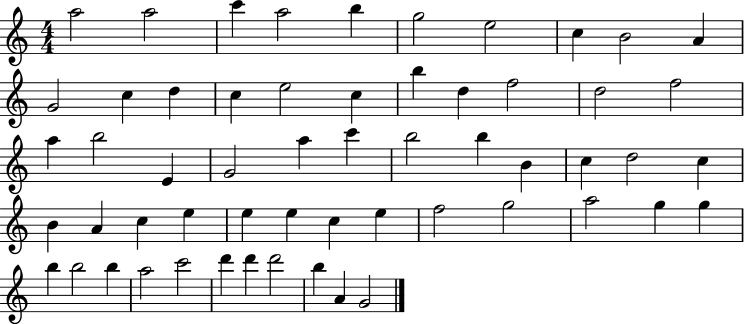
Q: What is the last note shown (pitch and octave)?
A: G4